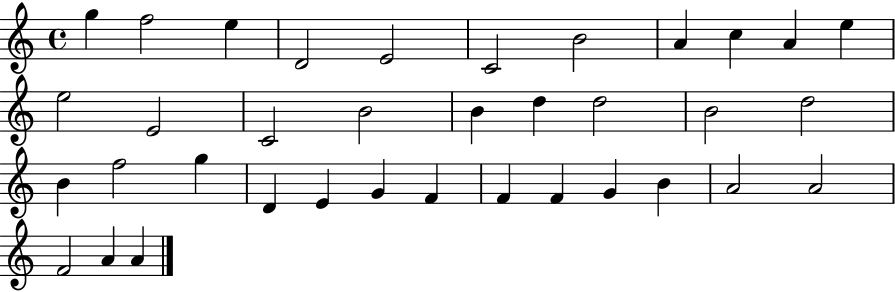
{
  \clef treble
  \time 4/4
  \defaultTimeSignature
  \key c \major
  g''4 f''2 e''4 | d'2 e'2 | c'2 b'2 | a'4 c''4 a'4 e''4 | \break e''2 e'2 | c'2 b'2 | b'4 d''4 d''2 | b'2 d''2 | \break b'4 f''2 g''4 | d'4 e'4 g'4 f'4 | f'4 f'4 g'4 b'4 | a'2 a'2 | \break f'2 a'4 a'4 | \bar "|."
}